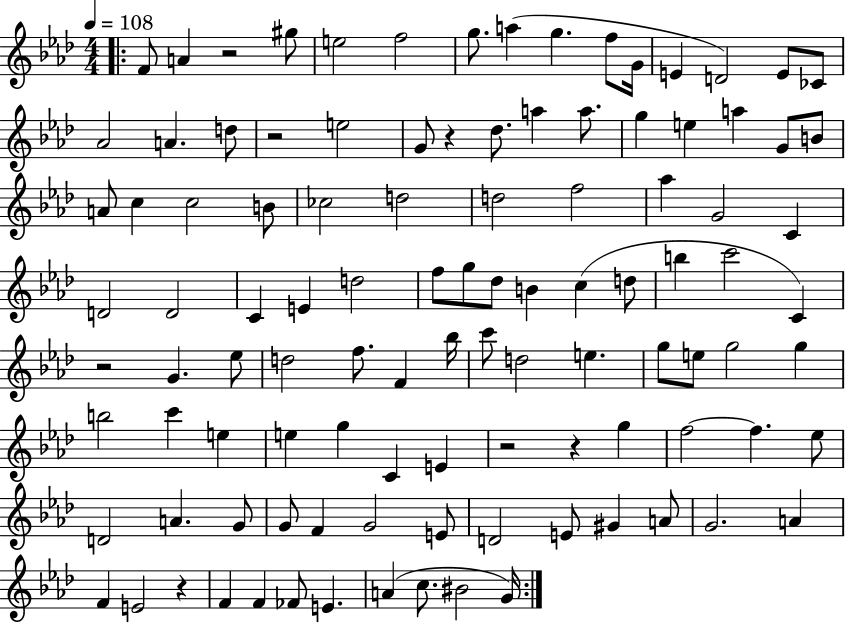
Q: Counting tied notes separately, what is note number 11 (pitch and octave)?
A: E4